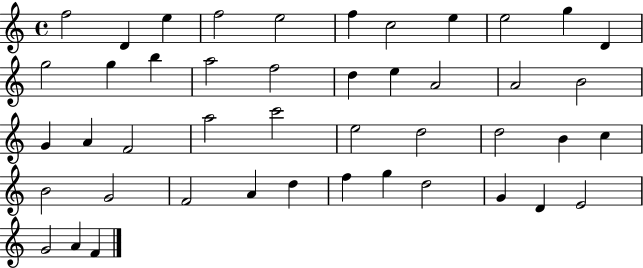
X:1
T:
M:C
L:1/8
K:C
f4 D2 e2 | f4 e4 | f2 c4 e2 | e4 g2 D2 |
g4 g2 b2 | a4 f4 | d2 e2 A4 | A4 B4 |
G2 A2 F4 | a4 c'4 | e4 d4 | d4 B2 c2 |
B4 G4 | F4 A2 d2 | f2 g2 d4 | G2 D2 E4 |
G4 A2 F2 |]